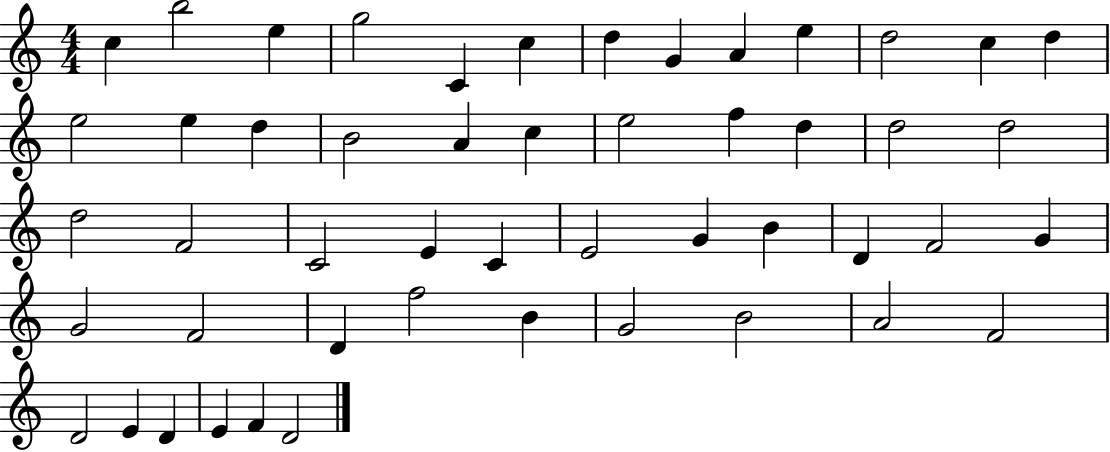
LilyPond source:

{
  \clef treble
  \numericTimeSignature
  \time 4/4
  \key c \major
  c''4 b''2 e''4 | g''2 c'4 c''4 | d''4 g'4 a'4 e''4 | d''2 c''4 d''4 | \break e''2 e''4 d''4 | b'2 a'4 c''4 | e''2 f''4 d''4 | d''2 d''2 | \break d''2 f'2 | c'2 e'4 c'4 | e'2 g'4 b'4 | d'4 f'2 g'4 | \break g'2 f'2 | d'4 f''2 b'4 | g'2 b'2 | a'2 f'2 | \break d'2 e'4 d'4 | e'4 f'4 d'2 | \bar "|."
}